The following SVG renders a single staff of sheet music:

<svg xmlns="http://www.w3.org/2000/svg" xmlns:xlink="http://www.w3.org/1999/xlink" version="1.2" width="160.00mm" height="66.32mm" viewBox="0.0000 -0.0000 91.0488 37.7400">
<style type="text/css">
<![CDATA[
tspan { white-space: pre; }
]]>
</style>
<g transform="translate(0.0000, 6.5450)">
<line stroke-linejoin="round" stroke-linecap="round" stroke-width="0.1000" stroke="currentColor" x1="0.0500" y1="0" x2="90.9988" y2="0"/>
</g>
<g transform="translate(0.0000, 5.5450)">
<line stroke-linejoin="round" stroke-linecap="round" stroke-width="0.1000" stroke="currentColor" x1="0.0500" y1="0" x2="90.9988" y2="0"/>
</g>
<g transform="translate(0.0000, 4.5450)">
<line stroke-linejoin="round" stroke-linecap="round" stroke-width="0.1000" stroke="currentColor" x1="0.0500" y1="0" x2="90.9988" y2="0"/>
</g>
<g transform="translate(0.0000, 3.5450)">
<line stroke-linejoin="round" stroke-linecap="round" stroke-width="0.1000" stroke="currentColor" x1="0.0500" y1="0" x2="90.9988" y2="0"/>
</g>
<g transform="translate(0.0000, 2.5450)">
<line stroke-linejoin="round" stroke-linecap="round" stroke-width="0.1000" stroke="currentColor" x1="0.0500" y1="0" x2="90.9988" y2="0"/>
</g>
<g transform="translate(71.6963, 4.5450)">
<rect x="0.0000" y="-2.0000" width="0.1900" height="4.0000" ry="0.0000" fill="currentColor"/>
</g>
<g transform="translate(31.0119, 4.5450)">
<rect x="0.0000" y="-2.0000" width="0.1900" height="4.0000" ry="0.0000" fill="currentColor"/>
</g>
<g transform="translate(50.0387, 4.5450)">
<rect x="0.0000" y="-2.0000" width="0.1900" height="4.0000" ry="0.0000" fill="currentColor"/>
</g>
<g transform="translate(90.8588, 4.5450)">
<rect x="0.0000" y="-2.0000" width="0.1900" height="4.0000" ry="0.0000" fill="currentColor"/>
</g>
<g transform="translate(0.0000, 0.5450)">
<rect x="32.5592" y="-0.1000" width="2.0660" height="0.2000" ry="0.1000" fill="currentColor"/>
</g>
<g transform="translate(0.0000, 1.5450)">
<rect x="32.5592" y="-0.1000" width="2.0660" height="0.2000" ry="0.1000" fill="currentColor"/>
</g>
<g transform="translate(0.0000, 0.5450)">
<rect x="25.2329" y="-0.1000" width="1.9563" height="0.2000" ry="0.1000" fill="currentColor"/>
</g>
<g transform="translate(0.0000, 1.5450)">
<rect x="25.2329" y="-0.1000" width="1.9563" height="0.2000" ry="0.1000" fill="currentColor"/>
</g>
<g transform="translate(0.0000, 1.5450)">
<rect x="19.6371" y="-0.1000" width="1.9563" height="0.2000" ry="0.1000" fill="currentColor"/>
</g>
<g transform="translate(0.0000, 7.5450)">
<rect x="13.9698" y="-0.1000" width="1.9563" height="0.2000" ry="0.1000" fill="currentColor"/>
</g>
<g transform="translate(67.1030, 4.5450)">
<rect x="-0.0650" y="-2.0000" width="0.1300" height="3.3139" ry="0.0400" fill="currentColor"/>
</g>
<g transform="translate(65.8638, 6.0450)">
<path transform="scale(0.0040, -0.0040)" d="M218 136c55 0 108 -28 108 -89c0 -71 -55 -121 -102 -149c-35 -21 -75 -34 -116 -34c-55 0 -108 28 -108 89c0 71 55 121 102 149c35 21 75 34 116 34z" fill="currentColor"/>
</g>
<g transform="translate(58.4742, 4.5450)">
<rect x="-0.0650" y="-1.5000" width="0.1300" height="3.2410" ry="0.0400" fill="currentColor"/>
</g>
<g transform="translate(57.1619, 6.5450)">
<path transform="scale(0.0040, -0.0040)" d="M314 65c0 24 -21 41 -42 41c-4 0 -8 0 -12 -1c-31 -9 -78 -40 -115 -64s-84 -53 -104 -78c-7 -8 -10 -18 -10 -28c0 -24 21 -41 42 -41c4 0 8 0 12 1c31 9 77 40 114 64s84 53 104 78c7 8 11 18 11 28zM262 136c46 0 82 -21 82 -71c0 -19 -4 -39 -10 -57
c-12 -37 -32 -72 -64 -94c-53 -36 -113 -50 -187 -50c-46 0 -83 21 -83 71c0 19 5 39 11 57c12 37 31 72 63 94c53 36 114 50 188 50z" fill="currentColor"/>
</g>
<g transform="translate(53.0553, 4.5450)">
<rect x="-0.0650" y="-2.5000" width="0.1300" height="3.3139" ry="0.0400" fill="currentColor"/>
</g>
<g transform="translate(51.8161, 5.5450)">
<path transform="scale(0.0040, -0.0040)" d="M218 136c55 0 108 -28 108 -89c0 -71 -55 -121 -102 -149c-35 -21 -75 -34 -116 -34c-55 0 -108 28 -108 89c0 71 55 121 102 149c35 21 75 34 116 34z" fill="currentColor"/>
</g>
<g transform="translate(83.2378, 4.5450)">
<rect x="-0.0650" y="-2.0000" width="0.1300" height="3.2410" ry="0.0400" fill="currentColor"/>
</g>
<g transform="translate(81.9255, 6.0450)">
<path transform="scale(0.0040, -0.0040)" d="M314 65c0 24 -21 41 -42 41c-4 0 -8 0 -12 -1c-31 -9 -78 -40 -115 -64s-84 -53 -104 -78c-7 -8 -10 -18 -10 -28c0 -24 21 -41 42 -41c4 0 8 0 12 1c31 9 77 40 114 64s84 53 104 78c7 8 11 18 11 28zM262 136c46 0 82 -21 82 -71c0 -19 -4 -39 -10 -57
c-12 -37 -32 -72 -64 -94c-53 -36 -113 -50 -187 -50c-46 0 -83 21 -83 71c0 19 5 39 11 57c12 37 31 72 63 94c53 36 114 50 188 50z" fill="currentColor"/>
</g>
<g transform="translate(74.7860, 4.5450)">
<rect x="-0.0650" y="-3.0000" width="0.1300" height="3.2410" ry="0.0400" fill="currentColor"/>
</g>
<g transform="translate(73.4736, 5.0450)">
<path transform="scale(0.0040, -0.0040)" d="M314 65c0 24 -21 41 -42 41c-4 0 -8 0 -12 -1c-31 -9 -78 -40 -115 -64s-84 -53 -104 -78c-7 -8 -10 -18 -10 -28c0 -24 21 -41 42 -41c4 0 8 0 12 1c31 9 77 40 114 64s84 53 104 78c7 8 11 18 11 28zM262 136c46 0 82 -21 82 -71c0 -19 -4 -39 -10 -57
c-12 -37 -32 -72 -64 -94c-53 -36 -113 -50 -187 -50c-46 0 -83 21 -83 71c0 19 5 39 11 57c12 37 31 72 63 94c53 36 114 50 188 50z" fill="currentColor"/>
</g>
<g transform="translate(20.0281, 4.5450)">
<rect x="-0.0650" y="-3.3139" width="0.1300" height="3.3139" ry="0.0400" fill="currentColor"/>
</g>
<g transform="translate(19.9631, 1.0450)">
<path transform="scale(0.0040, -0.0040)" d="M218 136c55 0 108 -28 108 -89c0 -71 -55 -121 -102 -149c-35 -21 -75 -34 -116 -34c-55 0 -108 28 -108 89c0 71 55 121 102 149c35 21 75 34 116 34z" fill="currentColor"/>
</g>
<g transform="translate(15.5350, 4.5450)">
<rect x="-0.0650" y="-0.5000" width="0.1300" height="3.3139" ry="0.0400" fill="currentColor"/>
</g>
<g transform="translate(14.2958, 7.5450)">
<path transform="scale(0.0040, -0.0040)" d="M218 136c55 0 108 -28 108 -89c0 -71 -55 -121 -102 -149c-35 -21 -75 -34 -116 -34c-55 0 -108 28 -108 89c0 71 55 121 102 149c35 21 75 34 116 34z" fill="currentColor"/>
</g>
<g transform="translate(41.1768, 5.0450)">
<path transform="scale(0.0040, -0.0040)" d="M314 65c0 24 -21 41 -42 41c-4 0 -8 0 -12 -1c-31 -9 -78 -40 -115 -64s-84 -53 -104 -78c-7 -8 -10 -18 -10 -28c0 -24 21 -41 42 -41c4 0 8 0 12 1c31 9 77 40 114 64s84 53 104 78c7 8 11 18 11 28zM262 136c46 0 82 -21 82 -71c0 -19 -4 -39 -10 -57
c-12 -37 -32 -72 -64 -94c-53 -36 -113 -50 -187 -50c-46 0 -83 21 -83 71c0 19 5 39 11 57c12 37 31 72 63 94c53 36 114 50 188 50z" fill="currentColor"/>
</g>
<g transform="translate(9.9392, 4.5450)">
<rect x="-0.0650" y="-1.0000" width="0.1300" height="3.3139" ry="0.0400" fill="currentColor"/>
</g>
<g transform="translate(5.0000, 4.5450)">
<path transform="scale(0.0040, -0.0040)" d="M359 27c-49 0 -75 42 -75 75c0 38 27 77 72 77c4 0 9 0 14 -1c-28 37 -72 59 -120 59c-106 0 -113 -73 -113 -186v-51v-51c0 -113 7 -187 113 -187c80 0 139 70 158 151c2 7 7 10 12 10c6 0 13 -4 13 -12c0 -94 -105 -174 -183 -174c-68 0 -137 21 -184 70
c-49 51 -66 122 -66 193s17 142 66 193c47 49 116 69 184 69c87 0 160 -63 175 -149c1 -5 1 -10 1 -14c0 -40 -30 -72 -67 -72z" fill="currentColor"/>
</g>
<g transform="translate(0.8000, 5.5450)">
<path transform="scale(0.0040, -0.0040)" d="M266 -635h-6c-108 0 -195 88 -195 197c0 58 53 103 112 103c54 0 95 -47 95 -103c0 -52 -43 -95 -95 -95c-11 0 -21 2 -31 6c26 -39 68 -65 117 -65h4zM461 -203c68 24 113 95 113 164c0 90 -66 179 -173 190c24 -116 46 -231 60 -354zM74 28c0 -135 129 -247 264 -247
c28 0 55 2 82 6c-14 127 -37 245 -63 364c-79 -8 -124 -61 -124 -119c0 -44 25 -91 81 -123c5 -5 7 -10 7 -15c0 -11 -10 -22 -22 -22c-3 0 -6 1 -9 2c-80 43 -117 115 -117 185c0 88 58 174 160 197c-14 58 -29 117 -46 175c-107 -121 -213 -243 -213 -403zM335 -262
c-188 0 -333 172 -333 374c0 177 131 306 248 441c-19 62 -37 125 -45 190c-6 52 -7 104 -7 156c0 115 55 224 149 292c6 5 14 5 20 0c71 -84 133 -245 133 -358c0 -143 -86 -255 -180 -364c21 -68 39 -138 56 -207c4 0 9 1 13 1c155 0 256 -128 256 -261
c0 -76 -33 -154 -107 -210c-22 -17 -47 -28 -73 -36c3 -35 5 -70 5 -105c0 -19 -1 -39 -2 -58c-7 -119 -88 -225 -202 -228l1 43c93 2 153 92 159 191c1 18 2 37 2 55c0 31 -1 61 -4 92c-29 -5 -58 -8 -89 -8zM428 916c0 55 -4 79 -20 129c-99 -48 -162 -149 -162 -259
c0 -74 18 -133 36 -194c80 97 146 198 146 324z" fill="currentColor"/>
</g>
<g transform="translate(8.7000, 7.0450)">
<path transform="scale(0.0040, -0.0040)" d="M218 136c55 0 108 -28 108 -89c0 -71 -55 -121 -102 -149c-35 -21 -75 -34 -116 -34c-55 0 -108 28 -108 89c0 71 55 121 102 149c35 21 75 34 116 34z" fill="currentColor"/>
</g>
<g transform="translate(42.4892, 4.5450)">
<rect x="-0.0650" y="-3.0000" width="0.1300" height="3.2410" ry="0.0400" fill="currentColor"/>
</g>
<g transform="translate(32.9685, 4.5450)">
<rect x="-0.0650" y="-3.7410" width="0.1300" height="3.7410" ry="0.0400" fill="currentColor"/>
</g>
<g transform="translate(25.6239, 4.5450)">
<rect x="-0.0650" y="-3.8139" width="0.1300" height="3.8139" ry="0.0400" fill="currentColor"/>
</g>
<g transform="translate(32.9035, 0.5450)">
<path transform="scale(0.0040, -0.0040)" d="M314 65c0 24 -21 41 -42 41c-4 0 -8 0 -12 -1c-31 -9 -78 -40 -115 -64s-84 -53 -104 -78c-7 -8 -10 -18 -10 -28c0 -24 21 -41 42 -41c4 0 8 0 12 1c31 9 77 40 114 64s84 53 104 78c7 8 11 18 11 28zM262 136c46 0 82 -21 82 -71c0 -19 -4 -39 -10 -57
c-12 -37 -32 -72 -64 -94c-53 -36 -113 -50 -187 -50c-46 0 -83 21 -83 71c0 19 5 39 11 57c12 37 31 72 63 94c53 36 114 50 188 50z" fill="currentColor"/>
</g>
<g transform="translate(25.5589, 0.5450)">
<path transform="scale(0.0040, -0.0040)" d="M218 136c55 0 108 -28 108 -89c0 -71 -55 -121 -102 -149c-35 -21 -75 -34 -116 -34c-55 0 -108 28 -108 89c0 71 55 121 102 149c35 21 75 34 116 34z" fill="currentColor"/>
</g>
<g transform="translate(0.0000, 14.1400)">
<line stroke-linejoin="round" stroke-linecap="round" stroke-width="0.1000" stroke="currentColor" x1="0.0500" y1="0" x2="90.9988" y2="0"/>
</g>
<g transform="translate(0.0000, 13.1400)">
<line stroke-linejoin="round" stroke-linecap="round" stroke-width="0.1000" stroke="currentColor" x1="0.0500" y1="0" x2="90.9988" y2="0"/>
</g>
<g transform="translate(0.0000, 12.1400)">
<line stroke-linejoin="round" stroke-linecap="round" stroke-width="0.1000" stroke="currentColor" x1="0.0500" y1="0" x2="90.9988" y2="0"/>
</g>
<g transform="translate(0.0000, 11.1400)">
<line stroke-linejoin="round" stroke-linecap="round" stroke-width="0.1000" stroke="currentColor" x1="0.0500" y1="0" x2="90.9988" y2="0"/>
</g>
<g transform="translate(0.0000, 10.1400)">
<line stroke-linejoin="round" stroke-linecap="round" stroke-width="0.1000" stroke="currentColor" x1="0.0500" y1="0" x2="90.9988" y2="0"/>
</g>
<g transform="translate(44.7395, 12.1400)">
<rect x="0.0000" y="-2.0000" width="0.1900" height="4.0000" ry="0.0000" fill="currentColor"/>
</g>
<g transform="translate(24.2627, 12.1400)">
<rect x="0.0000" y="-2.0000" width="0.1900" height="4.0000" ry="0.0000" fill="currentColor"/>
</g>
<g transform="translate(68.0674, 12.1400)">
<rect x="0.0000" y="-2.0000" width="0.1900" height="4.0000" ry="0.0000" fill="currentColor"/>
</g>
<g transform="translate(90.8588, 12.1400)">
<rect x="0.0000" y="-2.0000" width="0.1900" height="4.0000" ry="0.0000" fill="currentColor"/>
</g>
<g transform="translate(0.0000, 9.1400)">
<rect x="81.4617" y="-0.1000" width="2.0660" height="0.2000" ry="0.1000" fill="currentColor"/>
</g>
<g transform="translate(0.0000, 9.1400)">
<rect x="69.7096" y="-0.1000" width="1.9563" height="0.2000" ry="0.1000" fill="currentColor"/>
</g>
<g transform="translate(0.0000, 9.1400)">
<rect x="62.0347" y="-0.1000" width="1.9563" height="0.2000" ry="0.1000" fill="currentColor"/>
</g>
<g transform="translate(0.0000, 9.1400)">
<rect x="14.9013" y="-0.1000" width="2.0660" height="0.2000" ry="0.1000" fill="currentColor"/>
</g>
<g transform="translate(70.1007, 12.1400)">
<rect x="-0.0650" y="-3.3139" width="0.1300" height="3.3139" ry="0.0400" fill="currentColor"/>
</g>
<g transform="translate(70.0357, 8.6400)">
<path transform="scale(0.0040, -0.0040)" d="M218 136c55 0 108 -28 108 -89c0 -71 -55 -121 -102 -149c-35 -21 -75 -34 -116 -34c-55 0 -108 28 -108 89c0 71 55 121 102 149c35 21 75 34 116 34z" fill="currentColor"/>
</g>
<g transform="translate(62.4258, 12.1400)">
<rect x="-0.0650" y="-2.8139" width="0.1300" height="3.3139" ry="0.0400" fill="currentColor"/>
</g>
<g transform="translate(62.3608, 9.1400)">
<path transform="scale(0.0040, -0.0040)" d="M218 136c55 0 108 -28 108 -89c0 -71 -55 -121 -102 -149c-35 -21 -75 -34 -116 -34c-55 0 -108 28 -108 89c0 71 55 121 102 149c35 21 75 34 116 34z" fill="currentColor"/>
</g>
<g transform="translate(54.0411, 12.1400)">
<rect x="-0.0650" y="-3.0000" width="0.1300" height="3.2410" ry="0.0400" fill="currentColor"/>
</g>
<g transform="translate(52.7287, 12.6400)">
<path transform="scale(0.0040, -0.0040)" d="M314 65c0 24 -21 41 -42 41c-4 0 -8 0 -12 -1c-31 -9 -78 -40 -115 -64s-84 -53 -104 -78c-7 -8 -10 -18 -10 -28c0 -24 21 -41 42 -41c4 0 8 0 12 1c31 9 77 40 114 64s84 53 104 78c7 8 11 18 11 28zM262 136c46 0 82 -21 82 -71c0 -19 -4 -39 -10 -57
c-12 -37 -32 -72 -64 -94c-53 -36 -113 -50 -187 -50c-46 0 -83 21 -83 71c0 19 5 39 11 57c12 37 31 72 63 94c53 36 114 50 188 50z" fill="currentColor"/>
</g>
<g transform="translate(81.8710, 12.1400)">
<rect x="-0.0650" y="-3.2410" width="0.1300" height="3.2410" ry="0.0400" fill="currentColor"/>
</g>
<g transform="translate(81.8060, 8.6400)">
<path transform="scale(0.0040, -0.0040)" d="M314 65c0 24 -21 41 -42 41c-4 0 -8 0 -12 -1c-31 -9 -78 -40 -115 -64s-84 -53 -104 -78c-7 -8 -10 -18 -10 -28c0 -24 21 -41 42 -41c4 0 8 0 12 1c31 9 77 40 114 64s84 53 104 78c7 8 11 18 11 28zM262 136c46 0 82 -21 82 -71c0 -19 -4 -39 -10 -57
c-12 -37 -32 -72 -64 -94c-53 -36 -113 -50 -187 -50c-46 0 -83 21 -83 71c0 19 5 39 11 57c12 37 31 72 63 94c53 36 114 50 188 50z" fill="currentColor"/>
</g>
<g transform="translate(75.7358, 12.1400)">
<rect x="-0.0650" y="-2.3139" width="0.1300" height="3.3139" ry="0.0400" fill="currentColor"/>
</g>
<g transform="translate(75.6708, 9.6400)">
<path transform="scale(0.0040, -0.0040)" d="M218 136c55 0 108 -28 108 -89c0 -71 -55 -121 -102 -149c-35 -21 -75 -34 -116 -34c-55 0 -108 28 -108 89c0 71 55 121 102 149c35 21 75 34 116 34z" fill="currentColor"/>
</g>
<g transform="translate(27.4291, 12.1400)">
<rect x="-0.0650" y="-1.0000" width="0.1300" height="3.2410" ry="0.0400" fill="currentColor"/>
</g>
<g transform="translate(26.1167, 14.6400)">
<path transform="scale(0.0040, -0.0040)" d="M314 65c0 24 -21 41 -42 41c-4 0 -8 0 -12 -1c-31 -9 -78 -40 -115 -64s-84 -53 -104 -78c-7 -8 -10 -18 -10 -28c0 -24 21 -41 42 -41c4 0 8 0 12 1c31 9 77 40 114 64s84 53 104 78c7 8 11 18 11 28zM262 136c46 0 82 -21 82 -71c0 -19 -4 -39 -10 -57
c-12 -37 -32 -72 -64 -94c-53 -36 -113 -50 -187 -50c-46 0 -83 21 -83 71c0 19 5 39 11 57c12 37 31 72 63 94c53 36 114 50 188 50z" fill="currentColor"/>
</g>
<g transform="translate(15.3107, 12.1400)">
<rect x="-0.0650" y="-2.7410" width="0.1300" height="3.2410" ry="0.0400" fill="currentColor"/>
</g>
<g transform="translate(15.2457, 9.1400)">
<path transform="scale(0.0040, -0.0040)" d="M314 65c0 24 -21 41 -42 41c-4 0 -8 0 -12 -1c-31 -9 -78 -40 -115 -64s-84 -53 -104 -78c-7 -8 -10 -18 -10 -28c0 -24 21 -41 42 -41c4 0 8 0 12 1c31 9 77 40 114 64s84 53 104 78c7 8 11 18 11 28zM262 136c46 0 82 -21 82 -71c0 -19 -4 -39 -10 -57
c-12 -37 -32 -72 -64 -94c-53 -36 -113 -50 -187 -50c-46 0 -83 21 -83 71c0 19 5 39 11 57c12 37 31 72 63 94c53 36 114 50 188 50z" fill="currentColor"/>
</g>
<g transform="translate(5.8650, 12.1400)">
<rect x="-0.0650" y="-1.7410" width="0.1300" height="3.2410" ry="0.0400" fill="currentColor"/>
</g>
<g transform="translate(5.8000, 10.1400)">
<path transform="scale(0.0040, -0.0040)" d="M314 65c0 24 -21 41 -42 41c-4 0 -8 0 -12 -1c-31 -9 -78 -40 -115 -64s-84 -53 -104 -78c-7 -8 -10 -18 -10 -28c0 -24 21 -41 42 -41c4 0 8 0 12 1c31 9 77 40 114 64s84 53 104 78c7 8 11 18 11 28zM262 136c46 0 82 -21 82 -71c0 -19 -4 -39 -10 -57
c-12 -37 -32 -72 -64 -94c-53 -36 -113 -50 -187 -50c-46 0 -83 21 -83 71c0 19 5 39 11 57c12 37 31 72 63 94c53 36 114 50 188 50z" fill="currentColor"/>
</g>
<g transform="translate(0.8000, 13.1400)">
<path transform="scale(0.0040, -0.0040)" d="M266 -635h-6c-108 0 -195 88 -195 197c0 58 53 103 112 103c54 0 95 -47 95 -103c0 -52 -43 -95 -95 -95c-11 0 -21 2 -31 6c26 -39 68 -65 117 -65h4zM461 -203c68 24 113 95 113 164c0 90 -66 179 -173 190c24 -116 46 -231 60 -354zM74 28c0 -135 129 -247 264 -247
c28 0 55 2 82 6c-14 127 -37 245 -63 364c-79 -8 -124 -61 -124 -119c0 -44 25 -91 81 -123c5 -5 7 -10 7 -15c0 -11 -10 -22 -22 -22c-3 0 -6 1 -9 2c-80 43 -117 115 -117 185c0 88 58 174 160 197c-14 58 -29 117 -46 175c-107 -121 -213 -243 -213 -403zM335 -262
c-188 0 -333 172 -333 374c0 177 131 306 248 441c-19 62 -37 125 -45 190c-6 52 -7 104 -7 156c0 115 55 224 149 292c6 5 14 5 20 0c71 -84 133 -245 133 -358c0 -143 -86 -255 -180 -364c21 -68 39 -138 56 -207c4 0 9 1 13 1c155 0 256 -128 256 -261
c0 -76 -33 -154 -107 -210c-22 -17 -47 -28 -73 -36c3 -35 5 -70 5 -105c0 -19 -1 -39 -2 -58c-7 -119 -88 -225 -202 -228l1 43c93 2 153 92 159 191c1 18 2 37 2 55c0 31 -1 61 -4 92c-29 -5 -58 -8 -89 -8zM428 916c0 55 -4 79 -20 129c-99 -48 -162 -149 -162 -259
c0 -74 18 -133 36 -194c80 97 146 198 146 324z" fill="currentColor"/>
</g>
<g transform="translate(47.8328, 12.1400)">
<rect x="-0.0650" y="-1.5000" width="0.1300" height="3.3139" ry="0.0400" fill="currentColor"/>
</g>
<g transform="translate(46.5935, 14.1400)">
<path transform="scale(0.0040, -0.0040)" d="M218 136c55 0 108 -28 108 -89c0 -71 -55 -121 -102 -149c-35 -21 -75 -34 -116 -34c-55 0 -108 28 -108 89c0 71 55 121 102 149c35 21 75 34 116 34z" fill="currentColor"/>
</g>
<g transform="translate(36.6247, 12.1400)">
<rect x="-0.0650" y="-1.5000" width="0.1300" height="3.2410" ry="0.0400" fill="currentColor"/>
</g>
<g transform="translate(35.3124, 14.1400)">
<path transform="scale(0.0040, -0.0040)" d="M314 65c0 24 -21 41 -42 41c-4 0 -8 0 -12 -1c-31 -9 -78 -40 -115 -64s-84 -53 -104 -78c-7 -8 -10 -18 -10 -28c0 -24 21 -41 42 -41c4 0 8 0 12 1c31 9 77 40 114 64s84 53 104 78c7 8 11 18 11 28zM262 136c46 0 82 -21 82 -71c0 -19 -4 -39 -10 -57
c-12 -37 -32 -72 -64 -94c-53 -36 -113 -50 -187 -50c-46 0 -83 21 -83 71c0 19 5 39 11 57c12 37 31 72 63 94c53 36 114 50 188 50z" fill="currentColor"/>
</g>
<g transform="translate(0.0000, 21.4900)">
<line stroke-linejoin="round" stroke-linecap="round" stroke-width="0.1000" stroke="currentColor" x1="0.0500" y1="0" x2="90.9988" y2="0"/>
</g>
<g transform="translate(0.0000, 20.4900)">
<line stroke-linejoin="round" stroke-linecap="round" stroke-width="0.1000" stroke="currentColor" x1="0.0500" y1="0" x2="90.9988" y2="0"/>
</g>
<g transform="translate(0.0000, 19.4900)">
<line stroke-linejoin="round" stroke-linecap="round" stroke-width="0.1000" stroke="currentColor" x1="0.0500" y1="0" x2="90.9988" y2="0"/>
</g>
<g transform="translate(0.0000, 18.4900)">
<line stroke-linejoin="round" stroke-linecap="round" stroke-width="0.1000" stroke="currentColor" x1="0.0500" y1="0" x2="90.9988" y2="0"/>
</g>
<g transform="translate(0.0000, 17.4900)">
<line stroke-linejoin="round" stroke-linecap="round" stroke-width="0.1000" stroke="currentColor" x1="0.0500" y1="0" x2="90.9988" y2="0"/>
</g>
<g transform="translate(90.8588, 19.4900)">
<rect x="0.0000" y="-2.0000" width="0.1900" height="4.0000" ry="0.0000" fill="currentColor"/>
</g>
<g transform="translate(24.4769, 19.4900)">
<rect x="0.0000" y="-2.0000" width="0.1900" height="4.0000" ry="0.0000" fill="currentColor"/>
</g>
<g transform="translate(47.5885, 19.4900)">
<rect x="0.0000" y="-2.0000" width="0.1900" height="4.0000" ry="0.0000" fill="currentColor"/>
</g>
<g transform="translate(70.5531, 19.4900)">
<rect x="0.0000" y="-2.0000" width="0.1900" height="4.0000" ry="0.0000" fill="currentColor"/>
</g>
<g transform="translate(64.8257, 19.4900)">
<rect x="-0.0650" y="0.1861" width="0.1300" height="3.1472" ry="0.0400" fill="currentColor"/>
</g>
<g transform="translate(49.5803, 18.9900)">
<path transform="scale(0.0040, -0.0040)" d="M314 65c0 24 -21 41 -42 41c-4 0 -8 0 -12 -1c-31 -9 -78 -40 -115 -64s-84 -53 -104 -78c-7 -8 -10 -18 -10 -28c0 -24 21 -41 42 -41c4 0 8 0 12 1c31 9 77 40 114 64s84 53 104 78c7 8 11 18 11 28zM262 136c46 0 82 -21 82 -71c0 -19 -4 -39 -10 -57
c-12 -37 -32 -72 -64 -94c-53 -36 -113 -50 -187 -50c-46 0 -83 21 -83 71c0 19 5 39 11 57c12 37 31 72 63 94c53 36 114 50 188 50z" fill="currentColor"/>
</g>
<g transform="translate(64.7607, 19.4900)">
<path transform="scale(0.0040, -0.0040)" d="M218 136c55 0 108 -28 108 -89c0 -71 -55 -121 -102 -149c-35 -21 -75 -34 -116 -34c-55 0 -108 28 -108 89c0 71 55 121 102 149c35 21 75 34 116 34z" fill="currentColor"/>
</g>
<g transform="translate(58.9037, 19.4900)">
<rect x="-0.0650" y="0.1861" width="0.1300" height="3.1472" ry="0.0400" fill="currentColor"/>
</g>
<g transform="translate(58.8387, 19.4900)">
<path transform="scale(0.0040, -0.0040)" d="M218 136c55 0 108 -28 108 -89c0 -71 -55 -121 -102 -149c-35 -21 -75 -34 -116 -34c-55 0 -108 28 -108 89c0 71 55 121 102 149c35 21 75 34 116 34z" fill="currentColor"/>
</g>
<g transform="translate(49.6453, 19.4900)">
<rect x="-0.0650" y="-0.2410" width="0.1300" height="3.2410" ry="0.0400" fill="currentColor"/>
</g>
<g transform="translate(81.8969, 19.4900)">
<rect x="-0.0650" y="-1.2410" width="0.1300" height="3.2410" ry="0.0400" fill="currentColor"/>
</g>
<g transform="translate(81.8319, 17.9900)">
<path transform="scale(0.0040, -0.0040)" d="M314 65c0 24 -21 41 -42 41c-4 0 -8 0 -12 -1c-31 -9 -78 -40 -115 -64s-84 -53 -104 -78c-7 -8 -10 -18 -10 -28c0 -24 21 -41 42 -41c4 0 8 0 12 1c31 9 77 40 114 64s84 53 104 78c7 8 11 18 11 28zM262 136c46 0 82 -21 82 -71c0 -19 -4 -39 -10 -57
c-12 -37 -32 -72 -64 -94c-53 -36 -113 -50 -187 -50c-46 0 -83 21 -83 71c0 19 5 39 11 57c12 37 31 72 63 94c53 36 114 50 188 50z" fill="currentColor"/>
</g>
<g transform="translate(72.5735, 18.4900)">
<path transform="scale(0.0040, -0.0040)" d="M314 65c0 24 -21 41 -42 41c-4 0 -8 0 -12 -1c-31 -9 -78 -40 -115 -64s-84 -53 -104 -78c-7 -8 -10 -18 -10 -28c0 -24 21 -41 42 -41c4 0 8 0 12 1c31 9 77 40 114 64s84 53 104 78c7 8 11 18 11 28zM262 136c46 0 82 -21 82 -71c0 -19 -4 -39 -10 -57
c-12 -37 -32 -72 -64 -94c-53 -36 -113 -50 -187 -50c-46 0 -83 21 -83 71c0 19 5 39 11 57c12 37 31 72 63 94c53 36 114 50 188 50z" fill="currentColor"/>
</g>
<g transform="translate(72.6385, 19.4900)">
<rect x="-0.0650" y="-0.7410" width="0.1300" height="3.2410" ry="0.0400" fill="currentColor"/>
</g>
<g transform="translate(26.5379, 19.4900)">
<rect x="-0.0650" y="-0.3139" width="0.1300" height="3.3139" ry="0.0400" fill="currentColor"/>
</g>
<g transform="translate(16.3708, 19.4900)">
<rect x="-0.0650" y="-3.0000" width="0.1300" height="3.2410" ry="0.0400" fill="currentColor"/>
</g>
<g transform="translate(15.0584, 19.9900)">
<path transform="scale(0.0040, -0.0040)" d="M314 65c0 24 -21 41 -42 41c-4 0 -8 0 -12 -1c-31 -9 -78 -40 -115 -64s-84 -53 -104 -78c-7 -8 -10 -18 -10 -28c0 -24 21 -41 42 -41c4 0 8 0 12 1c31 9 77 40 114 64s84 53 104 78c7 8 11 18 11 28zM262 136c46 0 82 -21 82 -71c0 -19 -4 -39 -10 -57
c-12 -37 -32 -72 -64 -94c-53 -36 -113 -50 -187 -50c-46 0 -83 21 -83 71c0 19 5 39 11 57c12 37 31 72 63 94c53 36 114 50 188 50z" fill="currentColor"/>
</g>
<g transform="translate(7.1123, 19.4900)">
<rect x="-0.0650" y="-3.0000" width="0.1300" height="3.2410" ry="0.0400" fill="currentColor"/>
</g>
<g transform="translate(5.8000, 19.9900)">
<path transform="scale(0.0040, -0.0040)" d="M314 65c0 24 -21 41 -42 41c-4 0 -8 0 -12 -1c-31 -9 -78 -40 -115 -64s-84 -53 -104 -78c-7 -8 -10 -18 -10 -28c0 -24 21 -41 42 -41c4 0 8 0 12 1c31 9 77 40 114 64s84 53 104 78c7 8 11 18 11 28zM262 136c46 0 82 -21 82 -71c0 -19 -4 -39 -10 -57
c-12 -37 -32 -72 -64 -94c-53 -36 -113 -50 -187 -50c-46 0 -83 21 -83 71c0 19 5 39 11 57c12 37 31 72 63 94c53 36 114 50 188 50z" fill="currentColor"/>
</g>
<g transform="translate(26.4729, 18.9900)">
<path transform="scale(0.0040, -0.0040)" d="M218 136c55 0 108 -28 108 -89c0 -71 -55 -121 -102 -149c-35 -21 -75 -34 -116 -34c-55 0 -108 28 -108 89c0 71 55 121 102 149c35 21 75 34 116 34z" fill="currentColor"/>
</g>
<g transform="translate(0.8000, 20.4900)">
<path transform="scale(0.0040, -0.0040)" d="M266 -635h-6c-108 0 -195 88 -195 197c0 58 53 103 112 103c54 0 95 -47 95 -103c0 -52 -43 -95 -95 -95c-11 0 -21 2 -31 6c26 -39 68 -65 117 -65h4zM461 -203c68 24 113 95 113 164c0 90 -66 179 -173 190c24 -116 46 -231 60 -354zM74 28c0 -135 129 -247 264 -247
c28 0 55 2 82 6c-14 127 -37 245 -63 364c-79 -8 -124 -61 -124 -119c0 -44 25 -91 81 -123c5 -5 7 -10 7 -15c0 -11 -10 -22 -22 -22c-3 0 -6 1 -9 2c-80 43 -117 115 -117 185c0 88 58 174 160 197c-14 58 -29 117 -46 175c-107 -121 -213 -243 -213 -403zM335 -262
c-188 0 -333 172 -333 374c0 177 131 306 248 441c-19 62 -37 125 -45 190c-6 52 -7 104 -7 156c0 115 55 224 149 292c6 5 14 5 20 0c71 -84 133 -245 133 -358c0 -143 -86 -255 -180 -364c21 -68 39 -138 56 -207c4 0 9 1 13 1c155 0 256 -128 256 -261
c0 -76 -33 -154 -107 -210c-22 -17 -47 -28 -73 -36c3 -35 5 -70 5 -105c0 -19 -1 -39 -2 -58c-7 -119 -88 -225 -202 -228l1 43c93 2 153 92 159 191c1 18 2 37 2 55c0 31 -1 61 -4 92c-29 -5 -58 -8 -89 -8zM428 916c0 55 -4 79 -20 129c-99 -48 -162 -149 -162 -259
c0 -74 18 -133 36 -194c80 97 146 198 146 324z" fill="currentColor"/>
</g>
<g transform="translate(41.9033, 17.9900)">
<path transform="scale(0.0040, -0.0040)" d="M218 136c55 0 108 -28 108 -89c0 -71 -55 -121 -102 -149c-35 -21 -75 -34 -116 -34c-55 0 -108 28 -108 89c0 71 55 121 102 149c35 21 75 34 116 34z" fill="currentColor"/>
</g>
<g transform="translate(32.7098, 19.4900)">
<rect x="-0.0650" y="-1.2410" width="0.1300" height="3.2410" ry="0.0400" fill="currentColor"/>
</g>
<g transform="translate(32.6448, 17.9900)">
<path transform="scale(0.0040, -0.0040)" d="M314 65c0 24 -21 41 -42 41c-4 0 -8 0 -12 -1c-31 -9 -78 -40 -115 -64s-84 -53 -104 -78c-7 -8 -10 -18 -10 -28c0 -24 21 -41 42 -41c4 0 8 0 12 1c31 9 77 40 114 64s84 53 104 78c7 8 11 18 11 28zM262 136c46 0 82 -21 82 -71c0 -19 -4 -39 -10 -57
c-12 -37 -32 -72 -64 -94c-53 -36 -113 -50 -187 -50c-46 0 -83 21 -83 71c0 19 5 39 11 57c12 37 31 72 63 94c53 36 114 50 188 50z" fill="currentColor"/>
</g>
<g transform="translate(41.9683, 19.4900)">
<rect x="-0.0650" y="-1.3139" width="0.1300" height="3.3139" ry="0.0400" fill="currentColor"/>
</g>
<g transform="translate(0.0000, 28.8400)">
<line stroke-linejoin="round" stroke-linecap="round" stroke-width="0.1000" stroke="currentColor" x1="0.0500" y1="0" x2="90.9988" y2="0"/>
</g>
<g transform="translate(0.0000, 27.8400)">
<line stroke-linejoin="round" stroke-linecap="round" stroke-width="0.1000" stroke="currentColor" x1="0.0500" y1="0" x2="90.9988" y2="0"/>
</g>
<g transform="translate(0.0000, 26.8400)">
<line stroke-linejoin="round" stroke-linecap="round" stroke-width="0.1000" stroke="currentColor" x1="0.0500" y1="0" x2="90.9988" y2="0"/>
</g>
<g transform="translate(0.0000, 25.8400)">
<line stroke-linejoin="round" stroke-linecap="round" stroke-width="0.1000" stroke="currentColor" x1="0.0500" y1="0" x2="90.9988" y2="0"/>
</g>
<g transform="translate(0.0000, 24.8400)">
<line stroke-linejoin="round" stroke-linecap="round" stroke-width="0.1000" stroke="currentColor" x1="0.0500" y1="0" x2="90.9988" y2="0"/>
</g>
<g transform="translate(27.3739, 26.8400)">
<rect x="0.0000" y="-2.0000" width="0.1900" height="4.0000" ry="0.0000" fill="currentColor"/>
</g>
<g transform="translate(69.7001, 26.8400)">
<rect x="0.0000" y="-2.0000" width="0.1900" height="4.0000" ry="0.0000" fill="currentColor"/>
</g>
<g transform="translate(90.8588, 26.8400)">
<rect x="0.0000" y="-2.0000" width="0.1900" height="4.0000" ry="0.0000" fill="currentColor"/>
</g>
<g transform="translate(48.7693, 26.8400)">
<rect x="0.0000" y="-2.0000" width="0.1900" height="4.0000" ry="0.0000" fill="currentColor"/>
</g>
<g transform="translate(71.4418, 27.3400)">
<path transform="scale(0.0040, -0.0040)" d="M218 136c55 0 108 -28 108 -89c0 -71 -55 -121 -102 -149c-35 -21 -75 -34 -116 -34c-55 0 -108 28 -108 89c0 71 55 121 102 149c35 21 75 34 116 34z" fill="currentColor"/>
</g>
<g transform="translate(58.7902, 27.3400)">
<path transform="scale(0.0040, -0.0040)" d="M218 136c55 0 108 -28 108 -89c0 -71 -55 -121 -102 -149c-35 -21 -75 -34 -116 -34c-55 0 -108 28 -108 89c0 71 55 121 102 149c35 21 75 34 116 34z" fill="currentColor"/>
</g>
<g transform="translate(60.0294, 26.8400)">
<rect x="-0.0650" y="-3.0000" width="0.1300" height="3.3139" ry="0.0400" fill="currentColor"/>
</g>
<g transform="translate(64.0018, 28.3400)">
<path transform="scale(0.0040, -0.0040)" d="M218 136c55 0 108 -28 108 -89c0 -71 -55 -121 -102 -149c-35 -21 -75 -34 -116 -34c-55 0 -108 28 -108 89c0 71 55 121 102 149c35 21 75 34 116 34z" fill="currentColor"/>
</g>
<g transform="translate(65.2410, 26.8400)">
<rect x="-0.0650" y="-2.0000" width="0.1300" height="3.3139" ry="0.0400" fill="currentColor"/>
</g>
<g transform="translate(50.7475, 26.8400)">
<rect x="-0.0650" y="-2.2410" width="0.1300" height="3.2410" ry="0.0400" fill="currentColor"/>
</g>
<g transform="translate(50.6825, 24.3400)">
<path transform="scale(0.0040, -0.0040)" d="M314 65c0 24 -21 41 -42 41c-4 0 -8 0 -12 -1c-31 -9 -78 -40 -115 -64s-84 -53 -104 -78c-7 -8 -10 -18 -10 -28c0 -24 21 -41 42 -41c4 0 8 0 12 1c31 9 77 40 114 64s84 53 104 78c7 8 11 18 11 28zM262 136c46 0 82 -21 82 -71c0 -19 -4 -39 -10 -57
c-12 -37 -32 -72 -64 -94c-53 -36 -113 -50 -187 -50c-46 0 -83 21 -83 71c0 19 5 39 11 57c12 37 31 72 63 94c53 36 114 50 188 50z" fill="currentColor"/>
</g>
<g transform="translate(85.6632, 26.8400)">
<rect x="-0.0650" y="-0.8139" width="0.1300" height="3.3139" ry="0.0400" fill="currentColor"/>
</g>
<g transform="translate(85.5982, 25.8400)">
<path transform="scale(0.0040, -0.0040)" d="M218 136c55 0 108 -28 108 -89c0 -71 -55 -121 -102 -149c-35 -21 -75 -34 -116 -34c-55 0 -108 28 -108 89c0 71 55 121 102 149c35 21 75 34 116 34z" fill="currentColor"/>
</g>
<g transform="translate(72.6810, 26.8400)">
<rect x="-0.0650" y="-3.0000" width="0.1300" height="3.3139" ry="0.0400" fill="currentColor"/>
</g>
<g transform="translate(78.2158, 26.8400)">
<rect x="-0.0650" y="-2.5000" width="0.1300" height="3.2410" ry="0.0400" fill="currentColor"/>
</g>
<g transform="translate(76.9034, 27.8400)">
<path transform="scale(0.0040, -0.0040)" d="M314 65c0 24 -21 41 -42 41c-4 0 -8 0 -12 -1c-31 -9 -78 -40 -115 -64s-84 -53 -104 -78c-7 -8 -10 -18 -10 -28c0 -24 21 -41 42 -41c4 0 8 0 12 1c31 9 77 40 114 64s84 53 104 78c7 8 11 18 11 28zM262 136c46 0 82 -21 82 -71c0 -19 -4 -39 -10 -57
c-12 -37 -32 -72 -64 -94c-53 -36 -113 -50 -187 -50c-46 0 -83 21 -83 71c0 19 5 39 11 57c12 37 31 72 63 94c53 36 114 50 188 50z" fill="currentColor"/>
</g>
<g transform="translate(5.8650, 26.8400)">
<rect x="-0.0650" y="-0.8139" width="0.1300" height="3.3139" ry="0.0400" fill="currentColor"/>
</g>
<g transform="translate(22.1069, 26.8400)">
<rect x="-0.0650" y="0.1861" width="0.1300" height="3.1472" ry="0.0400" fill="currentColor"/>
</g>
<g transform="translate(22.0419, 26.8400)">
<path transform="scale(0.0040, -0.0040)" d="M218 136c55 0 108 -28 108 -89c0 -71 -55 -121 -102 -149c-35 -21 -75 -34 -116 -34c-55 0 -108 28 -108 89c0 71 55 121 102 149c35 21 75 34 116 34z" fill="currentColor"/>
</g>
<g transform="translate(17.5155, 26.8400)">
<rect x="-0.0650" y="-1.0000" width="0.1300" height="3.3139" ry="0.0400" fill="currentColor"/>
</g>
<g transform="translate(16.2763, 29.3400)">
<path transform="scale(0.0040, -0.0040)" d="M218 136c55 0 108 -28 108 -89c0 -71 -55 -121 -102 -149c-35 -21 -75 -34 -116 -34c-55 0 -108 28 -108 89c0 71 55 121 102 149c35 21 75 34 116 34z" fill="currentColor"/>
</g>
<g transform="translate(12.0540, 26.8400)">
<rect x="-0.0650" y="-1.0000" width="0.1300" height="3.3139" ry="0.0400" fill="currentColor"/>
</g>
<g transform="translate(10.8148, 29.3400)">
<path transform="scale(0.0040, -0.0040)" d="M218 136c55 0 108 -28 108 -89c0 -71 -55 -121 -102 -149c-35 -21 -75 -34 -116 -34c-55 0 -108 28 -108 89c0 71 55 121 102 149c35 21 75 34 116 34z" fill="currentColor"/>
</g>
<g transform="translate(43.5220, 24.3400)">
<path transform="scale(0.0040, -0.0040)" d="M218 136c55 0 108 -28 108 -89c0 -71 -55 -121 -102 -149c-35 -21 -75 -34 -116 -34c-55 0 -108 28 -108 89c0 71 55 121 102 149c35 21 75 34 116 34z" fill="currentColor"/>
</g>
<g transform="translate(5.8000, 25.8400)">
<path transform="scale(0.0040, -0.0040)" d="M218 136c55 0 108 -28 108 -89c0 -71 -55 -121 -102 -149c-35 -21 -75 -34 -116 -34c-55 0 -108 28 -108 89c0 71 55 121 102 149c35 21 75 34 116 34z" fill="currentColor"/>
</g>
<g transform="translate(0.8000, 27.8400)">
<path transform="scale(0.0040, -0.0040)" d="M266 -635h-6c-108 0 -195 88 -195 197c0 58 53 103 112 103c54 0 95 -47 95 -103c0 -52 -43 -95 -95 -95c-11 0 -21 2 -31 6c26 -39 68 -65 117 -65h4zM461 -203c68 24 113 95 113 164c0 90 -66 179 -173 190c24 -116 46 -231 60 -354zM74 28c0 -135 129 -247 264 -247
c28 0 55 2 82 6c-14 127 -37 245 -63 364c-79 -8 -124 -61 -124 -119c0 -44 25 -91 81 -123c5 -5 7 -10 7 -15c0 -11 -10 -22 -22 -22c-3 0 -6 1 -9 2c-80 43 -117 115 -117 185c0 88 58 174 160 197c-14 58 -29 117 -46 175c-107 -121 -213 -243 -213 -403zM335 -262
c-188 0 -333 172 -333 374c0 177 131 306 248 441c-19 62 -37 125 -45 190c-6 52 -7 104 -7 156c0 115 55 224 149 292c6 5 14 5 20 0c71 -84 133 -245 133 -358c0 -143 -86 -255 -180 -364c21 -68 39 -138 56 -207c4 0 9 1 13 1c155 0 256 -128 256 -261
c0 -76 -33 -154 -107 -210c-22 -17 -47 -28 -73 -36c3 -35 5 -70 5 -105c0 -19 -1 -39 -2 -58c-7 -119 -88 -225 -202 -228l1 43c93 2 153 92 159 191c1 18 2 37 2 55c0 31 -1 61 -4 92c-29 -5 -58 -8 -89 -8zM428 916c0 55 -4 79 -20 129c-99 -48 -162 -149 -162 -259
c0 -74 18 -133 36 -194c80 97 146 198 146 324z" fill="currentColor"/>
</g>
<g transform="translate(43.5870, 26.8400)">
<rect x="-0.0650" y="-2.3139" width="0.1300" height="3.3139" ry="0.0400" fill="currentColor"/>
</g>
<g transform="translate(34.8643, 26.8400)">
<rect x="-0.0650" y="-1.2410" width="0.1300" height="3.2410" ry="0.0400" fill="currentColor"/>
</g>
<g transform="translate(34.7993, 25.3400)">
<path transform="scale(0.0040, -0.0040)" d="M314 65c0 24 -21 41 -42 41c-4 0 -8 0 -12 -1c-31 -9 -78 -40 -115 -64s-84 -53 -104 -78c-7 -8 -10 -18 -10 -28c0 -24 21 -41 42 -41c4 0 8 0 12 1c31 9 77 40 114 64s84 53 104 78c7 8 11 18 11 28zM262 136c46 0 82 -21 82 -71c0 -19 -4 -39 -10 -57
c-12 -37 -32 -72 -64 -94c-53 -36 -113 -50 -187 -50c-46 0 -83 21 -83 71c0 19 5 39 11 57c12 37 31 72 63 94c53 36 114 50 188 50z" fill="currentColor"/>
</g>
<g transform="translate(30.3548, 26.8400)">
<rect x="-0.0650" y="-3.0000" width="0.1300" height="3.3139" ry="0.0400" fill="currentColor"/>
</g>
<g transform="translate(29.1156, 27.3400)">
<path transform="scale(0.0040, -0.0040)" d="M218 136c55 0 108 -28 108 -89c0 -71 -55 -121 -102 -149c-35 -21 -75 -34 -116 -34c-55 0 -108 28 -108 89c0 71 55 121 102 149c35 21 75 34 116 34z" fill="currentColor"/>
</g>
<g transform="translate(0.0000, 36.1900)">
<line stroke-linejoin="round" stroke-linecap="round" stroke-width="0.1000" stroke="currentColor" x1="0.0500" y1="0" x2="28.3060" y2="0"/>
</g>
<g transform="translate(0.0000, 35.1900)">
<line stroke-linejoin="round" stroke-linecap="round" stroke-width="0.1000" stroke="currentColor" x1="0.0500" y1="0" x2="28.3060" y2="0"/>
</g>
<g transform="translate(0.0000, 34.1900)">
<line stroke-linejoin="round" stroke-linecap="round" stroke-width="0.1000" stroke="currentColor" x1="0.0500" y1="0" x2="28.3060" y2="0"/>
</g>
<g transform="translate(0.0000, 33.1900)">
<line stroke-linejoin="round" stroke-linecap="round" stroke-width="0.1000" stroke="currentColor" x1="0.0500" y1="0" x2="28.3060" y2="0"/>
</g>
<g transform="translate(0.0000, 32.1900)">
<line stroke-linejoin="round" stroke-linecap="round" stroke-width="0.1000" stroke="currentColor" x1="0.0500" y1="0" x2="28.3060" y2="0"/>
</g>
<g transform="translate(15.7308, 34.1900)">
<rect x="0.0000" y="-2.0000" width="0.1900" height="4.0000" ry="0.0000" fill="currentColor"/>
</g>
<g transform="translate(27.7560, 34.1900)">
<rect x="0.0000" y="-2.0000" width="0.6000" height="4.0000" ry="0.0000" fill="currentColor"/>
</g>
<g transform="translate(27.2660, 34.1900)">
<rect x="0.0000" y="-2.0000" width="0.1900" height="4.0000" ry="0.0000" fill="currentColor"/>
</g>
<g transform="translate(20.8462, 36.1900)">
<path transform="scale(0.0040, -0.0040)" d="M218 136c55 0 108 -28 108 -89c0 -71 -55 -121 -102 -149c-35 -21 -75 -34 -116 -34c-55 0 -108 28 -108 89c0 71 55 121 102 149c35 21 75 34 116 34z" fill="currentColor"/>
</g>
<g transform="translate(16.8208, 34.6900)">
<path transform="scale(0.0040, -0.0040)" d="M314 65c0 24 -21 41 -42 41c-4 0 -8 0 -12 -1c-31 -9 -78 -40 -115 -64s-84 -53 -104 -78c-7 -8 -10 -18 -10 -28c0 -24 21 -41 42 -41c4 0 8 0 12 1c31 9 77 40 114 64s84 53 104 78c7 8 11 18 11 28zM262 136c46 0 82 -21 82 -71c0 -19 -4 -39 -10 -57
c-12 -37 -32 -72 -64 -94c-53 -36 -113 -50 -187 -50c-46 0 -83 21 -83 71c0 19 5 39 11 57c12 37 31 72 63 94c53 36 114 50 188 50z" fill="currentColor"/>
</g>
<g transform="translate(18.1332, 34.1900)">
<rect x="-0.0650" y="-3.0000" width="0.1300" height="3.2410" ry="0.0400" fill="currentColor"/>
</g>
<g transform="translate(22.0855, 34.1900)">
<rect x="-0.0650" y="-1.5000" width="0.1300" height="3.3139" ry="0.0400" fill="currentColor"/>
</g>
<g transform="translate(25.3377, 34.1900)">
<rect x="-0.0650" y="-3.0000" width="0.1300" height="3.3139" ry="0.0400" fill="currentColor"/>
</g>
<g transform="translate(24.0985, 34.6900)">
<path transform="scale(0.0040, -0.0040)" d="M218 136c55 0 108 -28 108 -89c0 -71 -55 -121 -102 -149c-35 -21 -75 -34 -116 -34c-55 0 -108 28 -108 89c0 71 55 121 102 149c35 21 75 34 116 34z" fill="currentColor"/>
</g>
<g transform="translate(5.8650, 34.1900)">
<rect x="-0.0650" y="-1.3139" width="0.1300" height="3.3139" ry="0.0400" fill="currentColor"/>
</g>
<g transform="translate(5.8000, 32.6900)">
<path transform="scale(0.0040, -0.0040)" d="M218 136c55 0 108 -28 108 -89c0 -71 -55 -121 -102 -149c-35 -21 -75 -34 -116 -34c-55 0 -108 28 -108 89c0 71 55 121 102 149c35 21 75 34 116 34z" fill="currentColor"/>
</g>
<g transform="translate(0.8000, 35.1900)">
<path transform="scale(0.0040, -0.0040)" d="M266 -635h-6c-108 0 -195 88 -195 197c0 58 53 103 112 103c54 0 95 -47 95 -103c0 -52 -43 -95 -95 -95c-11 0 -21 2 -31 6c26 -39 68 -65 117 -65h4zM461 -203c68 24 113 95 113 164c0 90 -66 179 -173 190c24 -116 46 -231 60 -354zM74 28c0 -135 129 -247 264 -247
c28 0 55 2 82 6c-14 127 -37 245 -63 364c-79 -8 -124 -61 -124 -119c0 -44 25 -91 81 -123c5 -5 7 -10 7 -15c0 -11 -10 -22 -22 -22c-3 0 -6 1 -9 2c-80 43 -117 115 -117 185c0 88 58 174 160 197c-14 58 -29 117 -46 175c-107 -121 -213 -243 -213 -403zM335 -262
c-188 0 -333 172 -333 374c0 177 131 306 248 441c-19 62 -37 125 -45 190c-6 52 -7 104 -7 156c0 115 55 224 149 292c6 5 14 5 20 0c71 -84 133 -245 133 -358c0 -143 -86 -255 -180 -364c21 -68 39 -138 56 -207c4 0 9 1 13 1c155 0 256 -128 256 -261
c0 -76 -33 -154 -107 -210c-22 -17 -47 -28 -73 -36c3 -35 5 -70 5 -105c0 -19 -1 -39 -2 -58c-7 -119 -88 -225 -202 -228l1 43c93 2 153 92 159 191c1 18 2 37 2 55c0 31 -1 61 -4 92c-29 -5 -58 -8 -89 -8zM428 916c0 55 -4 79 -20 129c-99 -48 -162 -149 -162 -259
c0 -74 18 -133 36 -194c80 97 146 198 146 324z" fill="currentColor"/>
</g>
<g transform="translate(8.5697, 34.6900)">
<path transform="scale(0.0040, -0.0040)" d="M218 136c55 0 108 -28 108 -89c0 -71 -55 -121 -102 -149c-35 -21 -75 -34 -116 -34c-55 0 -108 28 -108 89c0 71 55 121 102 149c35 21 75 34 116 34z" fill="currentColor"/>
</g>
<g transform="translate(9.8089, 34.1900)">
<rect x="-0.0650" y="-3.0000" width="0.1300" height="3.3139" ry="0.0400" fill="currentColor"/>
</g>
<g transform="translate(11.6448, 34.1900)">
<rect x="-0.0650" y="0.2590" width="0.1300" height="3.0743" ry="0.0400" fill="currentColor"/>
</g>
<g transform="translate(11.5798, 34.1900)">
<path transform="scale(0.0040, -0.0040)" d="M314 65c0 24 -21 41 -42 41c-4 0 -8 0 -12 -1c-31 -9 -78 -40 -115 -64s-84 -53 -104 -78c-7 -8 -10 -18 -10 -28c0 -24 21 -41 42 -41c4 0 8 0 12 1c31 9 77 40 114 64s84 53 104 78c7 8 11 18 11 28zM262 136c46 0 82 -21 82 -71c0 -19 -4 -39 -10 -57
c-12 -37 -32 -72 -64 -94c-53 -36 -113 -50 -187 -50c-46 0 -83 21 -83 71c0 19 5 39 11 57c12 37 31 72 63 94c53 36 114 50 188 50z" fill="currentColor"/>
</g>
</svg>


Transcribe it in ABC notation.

X:1
T:
M:C
L:1/8
K:C
D2 C2 b2 c'2 | c'4 A4 | G2 E4 F2 | A4 F4 |
f4 a4 | D4 E4 | E2 A4 a2 | b2 g2 b4 |
A4 A4 | c2 e4 e2 | c4 B2 B2 | d4 e4 |
d2 D2 D2 B2 | A2 e4 g2 | g4 A2 F2 | A2 G4 d2 |
e2 A2 B4 | A4 E2 A2 |]